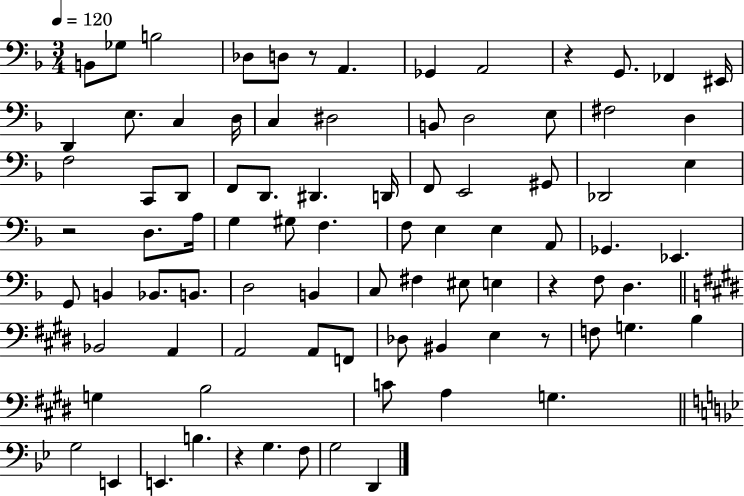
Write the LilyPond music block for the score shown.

{
  \clef bass
  \numericTimeSignature
  \time 3/4
  \key f \major
  \tempo 4 = 120
  b,8 ges8 b2 | des8 d8 r8 a,4. | ges,4 a,2 | r4 g,8. fes,4 eis,16 | \break d,4 e8. c4 d16 | c4 dis2 | b,8 d2 e8 | fis2 d4 | \break f2 c,8 d,8 | f,8 d,8. dis,4. d,16 | f,8 e,2 gis,8 | des,2 e4 | \break r2 d8. a16 | g4 gis8 f4. | f8 e4 e4 a,8 | ges,4. ees,4. | \break g,8 b,4 bes,8. b,8. | d2 b,4 | c8 fis4 eis8 e4 | r4 f8 d4. | \break \bar "||" \break \key e \major bes,2 a,4 | a,2 a,8 f,8 | des8 bis,4 e4 r8 | f8 g4. b4 | \break g4 b2 | c'8 a4 g4. | \bar "||" \break \key bes \major g2 e,4 | e,4. b4. | r4 g4. f8 | g2 d,4 | \break \bar "|."
}